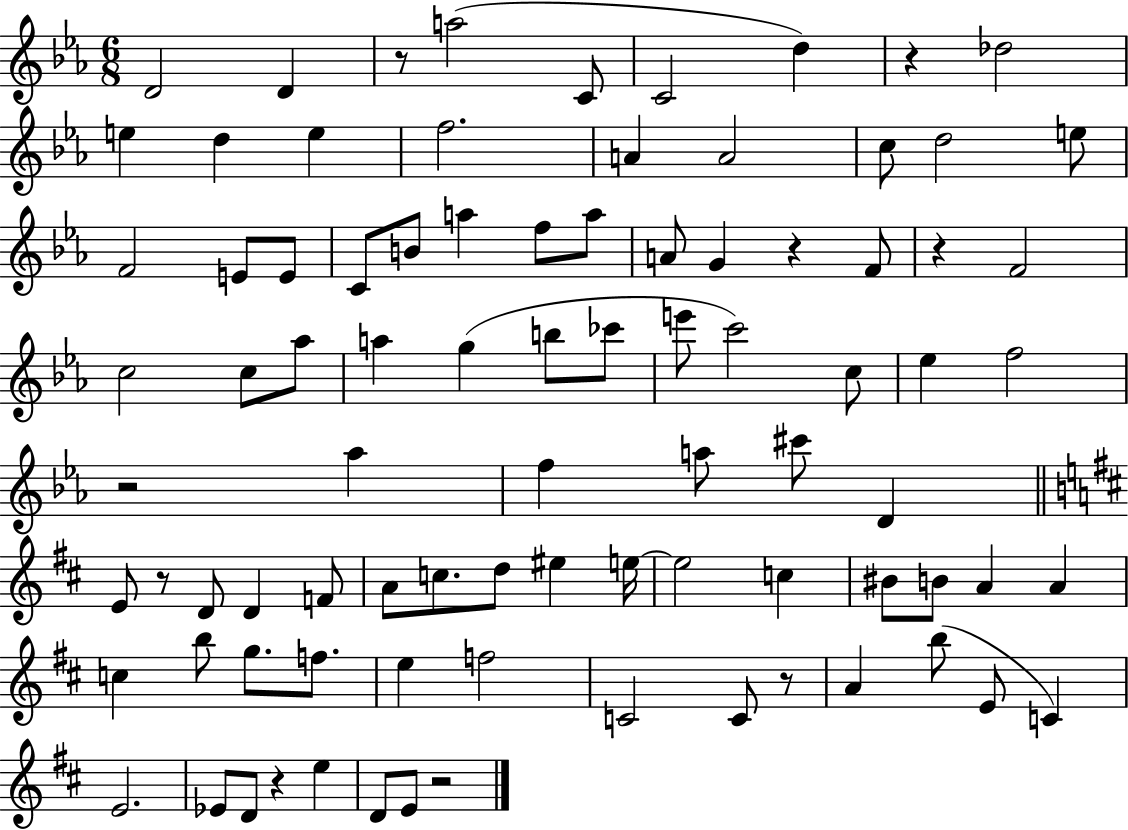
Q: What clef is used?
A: treble